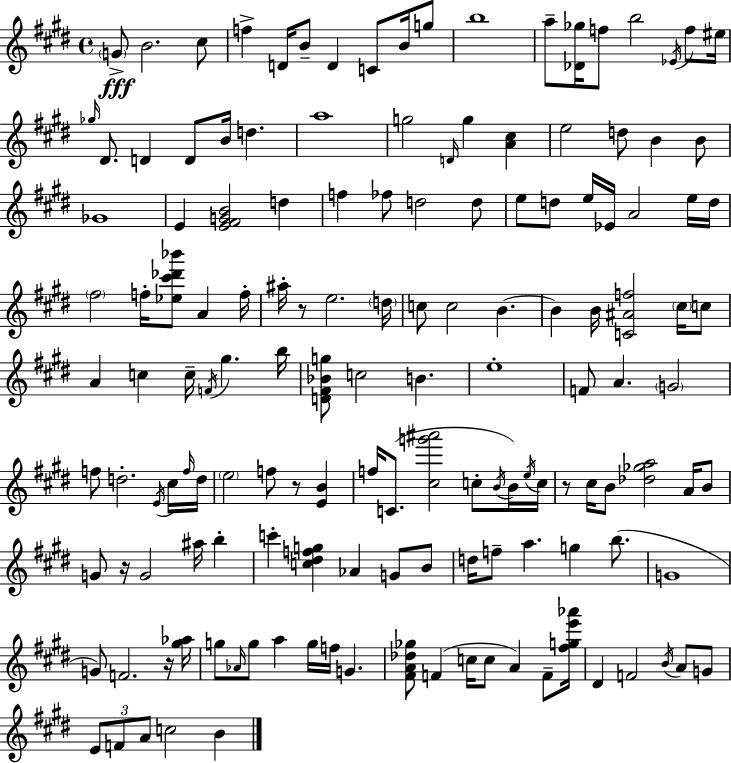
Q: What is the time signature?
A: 4/4